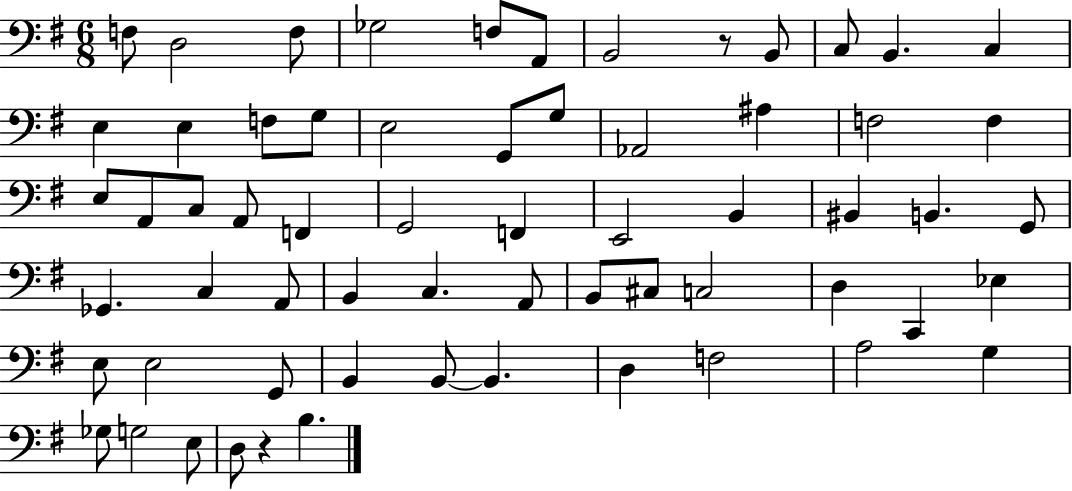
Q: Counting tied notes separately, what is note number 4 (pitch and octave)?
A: Gb3